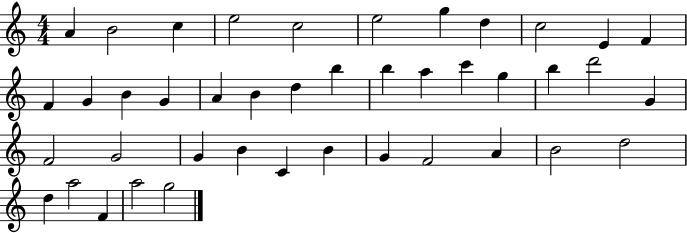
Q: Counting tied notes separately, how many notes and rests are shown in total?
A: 42